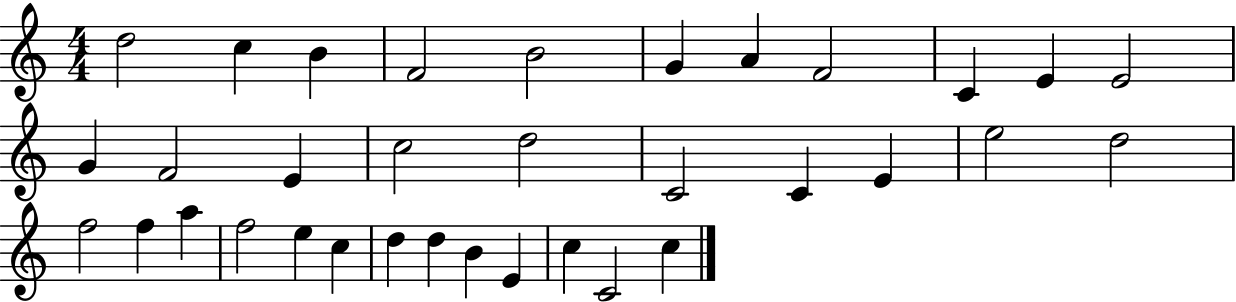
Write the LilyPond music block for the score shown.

{
  \clef treble
  \numericTimeSignature
  \time 4/4
  \key c \major
  d''2 c''4 b'4 | f'2 b'2 | g'4 a'4 f'2 | c'4 e'4 e'2 | \break g'4 f'2 e'4 | c''2 d''2 | c'2 c'4 e'4 | e''2 d''2 | \break f''2 f''4 a''4 | f''2 e''4 c''4 | d''4 d''4 b'4 e'4 | c''4 c'2 c''4 | \break \bar "|."
}